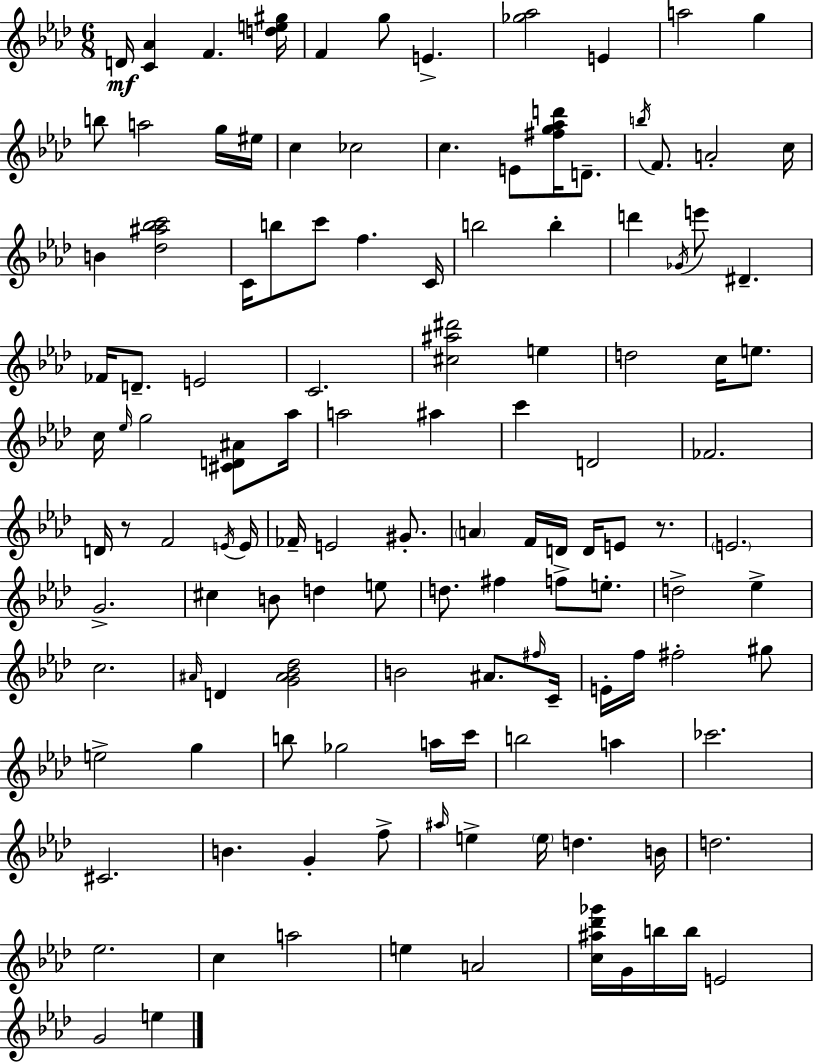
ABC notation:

X:1
T:
M:6/8
L:1/8
K:Ab
!mf!=D/2 [CA]2 F3 [=d=e^g]/2 | F2 g !accent!=E3 | [_ga]4 =E2 | =a4 g2 |
=b =a4 g/2 ^e/2 | c2 _c4 | c3 =E [^fga=d']/2 !tenuto!=D3/2 | {/=b/2} F3/2 .=A4 c/2 |
=B2 [d^a_bc']4 | C/2 =b c' f3 C/2 | =b4 .=b2 | =d'2 {/_G/2} =e' !tenuto!^D3 |
_F/2 !tenuto!=D3/2 =E4 | C6 | [^c^a^d']4 =e2 | =d4 c/2 =e3/2 |
c/2 {e/2} g4 [^C=D^A] _a/2 | =a4 ^a2 | c'2 =D4 | _F6 |
=D/2 z F4 {/=E/2} =E/2 | !tenuto!_F/2 =E4 .^G3/2 | =A2 F/2 =D/2 =D/2 =E z3/2 | =E6 |
!accent!G6 | ^c2 =B =d2 =e | =d3/2 ^f2 !accent!=f .=e3/2 | !accent!=d4 !accent!e2 |
c6 | {^A/2} =D2 [G^AB_d]4 | =B4 ^A3/2 {^f/2} !tenuto!C/2 | .=E/2 f/2 .^f4 ^g |
!accent!=e4 g2 | =b _g4 =a/2 c'/2 | =b4 =a2 | _c'6 |
^C6 | =B3 .G2 !accent!f | {^a/2} !accent!=e2 =e/2 =d3 =B/2 | =d6 |
e6 | c2 =a4 | =e2 =A4 | [c^ad'_g']/2 =G/2 =b/2 =b/2 =E4 |
G4 =e2 |]